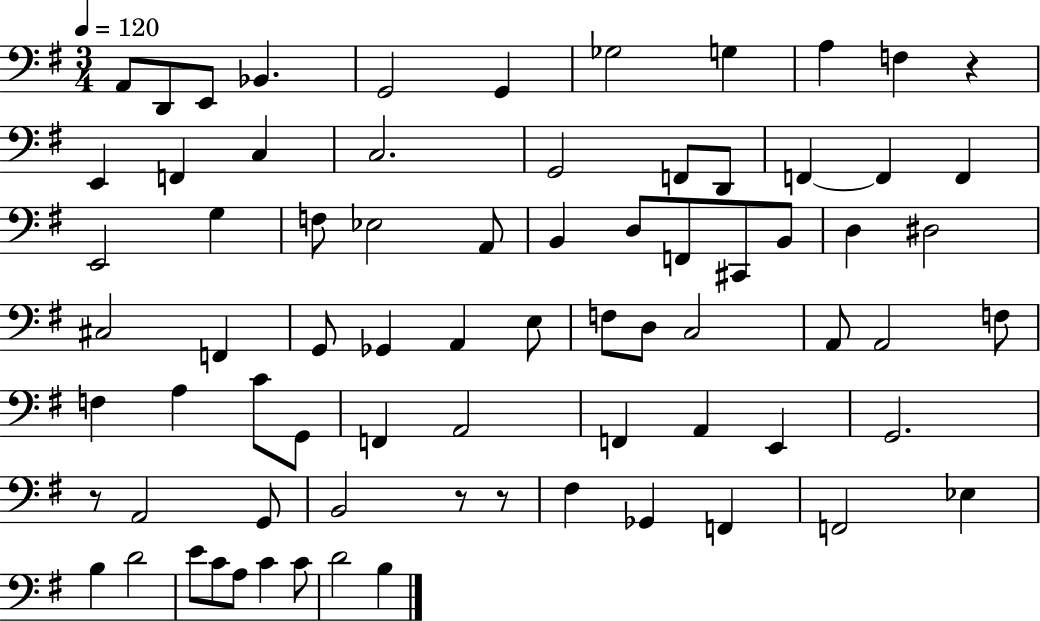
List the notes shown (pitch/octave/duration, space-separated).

A2/e D2/e E2/e Bb2/q. G2/h G2/q Gb3/h G3/q A3/q F3/q R/q E2/q F2/q C3/q C3/h. G2/h F2/e D2/e F2/q F2/q F2/q E2/h G3/q F3/e Eb3/h A2/e B2/q D3/e F2/e C#2/e B2/e D3/q D#3/h C#3/h F2/q G2/e Gb2/q A2/q E3/e F3/e D3/e C3/h A2/e A2/h F3/e F3/q A3/q C4/e G2/e F2/q A2/h F2/q A2/q E2/q G2/h. R/e A2/h G2/e B2/h R/e R/e F#3/q Gb2/q F2/q F2/h Eb3/q B3/q D4/h E4/e C4/e A3/e C4/q C4/e D4/h B3/q